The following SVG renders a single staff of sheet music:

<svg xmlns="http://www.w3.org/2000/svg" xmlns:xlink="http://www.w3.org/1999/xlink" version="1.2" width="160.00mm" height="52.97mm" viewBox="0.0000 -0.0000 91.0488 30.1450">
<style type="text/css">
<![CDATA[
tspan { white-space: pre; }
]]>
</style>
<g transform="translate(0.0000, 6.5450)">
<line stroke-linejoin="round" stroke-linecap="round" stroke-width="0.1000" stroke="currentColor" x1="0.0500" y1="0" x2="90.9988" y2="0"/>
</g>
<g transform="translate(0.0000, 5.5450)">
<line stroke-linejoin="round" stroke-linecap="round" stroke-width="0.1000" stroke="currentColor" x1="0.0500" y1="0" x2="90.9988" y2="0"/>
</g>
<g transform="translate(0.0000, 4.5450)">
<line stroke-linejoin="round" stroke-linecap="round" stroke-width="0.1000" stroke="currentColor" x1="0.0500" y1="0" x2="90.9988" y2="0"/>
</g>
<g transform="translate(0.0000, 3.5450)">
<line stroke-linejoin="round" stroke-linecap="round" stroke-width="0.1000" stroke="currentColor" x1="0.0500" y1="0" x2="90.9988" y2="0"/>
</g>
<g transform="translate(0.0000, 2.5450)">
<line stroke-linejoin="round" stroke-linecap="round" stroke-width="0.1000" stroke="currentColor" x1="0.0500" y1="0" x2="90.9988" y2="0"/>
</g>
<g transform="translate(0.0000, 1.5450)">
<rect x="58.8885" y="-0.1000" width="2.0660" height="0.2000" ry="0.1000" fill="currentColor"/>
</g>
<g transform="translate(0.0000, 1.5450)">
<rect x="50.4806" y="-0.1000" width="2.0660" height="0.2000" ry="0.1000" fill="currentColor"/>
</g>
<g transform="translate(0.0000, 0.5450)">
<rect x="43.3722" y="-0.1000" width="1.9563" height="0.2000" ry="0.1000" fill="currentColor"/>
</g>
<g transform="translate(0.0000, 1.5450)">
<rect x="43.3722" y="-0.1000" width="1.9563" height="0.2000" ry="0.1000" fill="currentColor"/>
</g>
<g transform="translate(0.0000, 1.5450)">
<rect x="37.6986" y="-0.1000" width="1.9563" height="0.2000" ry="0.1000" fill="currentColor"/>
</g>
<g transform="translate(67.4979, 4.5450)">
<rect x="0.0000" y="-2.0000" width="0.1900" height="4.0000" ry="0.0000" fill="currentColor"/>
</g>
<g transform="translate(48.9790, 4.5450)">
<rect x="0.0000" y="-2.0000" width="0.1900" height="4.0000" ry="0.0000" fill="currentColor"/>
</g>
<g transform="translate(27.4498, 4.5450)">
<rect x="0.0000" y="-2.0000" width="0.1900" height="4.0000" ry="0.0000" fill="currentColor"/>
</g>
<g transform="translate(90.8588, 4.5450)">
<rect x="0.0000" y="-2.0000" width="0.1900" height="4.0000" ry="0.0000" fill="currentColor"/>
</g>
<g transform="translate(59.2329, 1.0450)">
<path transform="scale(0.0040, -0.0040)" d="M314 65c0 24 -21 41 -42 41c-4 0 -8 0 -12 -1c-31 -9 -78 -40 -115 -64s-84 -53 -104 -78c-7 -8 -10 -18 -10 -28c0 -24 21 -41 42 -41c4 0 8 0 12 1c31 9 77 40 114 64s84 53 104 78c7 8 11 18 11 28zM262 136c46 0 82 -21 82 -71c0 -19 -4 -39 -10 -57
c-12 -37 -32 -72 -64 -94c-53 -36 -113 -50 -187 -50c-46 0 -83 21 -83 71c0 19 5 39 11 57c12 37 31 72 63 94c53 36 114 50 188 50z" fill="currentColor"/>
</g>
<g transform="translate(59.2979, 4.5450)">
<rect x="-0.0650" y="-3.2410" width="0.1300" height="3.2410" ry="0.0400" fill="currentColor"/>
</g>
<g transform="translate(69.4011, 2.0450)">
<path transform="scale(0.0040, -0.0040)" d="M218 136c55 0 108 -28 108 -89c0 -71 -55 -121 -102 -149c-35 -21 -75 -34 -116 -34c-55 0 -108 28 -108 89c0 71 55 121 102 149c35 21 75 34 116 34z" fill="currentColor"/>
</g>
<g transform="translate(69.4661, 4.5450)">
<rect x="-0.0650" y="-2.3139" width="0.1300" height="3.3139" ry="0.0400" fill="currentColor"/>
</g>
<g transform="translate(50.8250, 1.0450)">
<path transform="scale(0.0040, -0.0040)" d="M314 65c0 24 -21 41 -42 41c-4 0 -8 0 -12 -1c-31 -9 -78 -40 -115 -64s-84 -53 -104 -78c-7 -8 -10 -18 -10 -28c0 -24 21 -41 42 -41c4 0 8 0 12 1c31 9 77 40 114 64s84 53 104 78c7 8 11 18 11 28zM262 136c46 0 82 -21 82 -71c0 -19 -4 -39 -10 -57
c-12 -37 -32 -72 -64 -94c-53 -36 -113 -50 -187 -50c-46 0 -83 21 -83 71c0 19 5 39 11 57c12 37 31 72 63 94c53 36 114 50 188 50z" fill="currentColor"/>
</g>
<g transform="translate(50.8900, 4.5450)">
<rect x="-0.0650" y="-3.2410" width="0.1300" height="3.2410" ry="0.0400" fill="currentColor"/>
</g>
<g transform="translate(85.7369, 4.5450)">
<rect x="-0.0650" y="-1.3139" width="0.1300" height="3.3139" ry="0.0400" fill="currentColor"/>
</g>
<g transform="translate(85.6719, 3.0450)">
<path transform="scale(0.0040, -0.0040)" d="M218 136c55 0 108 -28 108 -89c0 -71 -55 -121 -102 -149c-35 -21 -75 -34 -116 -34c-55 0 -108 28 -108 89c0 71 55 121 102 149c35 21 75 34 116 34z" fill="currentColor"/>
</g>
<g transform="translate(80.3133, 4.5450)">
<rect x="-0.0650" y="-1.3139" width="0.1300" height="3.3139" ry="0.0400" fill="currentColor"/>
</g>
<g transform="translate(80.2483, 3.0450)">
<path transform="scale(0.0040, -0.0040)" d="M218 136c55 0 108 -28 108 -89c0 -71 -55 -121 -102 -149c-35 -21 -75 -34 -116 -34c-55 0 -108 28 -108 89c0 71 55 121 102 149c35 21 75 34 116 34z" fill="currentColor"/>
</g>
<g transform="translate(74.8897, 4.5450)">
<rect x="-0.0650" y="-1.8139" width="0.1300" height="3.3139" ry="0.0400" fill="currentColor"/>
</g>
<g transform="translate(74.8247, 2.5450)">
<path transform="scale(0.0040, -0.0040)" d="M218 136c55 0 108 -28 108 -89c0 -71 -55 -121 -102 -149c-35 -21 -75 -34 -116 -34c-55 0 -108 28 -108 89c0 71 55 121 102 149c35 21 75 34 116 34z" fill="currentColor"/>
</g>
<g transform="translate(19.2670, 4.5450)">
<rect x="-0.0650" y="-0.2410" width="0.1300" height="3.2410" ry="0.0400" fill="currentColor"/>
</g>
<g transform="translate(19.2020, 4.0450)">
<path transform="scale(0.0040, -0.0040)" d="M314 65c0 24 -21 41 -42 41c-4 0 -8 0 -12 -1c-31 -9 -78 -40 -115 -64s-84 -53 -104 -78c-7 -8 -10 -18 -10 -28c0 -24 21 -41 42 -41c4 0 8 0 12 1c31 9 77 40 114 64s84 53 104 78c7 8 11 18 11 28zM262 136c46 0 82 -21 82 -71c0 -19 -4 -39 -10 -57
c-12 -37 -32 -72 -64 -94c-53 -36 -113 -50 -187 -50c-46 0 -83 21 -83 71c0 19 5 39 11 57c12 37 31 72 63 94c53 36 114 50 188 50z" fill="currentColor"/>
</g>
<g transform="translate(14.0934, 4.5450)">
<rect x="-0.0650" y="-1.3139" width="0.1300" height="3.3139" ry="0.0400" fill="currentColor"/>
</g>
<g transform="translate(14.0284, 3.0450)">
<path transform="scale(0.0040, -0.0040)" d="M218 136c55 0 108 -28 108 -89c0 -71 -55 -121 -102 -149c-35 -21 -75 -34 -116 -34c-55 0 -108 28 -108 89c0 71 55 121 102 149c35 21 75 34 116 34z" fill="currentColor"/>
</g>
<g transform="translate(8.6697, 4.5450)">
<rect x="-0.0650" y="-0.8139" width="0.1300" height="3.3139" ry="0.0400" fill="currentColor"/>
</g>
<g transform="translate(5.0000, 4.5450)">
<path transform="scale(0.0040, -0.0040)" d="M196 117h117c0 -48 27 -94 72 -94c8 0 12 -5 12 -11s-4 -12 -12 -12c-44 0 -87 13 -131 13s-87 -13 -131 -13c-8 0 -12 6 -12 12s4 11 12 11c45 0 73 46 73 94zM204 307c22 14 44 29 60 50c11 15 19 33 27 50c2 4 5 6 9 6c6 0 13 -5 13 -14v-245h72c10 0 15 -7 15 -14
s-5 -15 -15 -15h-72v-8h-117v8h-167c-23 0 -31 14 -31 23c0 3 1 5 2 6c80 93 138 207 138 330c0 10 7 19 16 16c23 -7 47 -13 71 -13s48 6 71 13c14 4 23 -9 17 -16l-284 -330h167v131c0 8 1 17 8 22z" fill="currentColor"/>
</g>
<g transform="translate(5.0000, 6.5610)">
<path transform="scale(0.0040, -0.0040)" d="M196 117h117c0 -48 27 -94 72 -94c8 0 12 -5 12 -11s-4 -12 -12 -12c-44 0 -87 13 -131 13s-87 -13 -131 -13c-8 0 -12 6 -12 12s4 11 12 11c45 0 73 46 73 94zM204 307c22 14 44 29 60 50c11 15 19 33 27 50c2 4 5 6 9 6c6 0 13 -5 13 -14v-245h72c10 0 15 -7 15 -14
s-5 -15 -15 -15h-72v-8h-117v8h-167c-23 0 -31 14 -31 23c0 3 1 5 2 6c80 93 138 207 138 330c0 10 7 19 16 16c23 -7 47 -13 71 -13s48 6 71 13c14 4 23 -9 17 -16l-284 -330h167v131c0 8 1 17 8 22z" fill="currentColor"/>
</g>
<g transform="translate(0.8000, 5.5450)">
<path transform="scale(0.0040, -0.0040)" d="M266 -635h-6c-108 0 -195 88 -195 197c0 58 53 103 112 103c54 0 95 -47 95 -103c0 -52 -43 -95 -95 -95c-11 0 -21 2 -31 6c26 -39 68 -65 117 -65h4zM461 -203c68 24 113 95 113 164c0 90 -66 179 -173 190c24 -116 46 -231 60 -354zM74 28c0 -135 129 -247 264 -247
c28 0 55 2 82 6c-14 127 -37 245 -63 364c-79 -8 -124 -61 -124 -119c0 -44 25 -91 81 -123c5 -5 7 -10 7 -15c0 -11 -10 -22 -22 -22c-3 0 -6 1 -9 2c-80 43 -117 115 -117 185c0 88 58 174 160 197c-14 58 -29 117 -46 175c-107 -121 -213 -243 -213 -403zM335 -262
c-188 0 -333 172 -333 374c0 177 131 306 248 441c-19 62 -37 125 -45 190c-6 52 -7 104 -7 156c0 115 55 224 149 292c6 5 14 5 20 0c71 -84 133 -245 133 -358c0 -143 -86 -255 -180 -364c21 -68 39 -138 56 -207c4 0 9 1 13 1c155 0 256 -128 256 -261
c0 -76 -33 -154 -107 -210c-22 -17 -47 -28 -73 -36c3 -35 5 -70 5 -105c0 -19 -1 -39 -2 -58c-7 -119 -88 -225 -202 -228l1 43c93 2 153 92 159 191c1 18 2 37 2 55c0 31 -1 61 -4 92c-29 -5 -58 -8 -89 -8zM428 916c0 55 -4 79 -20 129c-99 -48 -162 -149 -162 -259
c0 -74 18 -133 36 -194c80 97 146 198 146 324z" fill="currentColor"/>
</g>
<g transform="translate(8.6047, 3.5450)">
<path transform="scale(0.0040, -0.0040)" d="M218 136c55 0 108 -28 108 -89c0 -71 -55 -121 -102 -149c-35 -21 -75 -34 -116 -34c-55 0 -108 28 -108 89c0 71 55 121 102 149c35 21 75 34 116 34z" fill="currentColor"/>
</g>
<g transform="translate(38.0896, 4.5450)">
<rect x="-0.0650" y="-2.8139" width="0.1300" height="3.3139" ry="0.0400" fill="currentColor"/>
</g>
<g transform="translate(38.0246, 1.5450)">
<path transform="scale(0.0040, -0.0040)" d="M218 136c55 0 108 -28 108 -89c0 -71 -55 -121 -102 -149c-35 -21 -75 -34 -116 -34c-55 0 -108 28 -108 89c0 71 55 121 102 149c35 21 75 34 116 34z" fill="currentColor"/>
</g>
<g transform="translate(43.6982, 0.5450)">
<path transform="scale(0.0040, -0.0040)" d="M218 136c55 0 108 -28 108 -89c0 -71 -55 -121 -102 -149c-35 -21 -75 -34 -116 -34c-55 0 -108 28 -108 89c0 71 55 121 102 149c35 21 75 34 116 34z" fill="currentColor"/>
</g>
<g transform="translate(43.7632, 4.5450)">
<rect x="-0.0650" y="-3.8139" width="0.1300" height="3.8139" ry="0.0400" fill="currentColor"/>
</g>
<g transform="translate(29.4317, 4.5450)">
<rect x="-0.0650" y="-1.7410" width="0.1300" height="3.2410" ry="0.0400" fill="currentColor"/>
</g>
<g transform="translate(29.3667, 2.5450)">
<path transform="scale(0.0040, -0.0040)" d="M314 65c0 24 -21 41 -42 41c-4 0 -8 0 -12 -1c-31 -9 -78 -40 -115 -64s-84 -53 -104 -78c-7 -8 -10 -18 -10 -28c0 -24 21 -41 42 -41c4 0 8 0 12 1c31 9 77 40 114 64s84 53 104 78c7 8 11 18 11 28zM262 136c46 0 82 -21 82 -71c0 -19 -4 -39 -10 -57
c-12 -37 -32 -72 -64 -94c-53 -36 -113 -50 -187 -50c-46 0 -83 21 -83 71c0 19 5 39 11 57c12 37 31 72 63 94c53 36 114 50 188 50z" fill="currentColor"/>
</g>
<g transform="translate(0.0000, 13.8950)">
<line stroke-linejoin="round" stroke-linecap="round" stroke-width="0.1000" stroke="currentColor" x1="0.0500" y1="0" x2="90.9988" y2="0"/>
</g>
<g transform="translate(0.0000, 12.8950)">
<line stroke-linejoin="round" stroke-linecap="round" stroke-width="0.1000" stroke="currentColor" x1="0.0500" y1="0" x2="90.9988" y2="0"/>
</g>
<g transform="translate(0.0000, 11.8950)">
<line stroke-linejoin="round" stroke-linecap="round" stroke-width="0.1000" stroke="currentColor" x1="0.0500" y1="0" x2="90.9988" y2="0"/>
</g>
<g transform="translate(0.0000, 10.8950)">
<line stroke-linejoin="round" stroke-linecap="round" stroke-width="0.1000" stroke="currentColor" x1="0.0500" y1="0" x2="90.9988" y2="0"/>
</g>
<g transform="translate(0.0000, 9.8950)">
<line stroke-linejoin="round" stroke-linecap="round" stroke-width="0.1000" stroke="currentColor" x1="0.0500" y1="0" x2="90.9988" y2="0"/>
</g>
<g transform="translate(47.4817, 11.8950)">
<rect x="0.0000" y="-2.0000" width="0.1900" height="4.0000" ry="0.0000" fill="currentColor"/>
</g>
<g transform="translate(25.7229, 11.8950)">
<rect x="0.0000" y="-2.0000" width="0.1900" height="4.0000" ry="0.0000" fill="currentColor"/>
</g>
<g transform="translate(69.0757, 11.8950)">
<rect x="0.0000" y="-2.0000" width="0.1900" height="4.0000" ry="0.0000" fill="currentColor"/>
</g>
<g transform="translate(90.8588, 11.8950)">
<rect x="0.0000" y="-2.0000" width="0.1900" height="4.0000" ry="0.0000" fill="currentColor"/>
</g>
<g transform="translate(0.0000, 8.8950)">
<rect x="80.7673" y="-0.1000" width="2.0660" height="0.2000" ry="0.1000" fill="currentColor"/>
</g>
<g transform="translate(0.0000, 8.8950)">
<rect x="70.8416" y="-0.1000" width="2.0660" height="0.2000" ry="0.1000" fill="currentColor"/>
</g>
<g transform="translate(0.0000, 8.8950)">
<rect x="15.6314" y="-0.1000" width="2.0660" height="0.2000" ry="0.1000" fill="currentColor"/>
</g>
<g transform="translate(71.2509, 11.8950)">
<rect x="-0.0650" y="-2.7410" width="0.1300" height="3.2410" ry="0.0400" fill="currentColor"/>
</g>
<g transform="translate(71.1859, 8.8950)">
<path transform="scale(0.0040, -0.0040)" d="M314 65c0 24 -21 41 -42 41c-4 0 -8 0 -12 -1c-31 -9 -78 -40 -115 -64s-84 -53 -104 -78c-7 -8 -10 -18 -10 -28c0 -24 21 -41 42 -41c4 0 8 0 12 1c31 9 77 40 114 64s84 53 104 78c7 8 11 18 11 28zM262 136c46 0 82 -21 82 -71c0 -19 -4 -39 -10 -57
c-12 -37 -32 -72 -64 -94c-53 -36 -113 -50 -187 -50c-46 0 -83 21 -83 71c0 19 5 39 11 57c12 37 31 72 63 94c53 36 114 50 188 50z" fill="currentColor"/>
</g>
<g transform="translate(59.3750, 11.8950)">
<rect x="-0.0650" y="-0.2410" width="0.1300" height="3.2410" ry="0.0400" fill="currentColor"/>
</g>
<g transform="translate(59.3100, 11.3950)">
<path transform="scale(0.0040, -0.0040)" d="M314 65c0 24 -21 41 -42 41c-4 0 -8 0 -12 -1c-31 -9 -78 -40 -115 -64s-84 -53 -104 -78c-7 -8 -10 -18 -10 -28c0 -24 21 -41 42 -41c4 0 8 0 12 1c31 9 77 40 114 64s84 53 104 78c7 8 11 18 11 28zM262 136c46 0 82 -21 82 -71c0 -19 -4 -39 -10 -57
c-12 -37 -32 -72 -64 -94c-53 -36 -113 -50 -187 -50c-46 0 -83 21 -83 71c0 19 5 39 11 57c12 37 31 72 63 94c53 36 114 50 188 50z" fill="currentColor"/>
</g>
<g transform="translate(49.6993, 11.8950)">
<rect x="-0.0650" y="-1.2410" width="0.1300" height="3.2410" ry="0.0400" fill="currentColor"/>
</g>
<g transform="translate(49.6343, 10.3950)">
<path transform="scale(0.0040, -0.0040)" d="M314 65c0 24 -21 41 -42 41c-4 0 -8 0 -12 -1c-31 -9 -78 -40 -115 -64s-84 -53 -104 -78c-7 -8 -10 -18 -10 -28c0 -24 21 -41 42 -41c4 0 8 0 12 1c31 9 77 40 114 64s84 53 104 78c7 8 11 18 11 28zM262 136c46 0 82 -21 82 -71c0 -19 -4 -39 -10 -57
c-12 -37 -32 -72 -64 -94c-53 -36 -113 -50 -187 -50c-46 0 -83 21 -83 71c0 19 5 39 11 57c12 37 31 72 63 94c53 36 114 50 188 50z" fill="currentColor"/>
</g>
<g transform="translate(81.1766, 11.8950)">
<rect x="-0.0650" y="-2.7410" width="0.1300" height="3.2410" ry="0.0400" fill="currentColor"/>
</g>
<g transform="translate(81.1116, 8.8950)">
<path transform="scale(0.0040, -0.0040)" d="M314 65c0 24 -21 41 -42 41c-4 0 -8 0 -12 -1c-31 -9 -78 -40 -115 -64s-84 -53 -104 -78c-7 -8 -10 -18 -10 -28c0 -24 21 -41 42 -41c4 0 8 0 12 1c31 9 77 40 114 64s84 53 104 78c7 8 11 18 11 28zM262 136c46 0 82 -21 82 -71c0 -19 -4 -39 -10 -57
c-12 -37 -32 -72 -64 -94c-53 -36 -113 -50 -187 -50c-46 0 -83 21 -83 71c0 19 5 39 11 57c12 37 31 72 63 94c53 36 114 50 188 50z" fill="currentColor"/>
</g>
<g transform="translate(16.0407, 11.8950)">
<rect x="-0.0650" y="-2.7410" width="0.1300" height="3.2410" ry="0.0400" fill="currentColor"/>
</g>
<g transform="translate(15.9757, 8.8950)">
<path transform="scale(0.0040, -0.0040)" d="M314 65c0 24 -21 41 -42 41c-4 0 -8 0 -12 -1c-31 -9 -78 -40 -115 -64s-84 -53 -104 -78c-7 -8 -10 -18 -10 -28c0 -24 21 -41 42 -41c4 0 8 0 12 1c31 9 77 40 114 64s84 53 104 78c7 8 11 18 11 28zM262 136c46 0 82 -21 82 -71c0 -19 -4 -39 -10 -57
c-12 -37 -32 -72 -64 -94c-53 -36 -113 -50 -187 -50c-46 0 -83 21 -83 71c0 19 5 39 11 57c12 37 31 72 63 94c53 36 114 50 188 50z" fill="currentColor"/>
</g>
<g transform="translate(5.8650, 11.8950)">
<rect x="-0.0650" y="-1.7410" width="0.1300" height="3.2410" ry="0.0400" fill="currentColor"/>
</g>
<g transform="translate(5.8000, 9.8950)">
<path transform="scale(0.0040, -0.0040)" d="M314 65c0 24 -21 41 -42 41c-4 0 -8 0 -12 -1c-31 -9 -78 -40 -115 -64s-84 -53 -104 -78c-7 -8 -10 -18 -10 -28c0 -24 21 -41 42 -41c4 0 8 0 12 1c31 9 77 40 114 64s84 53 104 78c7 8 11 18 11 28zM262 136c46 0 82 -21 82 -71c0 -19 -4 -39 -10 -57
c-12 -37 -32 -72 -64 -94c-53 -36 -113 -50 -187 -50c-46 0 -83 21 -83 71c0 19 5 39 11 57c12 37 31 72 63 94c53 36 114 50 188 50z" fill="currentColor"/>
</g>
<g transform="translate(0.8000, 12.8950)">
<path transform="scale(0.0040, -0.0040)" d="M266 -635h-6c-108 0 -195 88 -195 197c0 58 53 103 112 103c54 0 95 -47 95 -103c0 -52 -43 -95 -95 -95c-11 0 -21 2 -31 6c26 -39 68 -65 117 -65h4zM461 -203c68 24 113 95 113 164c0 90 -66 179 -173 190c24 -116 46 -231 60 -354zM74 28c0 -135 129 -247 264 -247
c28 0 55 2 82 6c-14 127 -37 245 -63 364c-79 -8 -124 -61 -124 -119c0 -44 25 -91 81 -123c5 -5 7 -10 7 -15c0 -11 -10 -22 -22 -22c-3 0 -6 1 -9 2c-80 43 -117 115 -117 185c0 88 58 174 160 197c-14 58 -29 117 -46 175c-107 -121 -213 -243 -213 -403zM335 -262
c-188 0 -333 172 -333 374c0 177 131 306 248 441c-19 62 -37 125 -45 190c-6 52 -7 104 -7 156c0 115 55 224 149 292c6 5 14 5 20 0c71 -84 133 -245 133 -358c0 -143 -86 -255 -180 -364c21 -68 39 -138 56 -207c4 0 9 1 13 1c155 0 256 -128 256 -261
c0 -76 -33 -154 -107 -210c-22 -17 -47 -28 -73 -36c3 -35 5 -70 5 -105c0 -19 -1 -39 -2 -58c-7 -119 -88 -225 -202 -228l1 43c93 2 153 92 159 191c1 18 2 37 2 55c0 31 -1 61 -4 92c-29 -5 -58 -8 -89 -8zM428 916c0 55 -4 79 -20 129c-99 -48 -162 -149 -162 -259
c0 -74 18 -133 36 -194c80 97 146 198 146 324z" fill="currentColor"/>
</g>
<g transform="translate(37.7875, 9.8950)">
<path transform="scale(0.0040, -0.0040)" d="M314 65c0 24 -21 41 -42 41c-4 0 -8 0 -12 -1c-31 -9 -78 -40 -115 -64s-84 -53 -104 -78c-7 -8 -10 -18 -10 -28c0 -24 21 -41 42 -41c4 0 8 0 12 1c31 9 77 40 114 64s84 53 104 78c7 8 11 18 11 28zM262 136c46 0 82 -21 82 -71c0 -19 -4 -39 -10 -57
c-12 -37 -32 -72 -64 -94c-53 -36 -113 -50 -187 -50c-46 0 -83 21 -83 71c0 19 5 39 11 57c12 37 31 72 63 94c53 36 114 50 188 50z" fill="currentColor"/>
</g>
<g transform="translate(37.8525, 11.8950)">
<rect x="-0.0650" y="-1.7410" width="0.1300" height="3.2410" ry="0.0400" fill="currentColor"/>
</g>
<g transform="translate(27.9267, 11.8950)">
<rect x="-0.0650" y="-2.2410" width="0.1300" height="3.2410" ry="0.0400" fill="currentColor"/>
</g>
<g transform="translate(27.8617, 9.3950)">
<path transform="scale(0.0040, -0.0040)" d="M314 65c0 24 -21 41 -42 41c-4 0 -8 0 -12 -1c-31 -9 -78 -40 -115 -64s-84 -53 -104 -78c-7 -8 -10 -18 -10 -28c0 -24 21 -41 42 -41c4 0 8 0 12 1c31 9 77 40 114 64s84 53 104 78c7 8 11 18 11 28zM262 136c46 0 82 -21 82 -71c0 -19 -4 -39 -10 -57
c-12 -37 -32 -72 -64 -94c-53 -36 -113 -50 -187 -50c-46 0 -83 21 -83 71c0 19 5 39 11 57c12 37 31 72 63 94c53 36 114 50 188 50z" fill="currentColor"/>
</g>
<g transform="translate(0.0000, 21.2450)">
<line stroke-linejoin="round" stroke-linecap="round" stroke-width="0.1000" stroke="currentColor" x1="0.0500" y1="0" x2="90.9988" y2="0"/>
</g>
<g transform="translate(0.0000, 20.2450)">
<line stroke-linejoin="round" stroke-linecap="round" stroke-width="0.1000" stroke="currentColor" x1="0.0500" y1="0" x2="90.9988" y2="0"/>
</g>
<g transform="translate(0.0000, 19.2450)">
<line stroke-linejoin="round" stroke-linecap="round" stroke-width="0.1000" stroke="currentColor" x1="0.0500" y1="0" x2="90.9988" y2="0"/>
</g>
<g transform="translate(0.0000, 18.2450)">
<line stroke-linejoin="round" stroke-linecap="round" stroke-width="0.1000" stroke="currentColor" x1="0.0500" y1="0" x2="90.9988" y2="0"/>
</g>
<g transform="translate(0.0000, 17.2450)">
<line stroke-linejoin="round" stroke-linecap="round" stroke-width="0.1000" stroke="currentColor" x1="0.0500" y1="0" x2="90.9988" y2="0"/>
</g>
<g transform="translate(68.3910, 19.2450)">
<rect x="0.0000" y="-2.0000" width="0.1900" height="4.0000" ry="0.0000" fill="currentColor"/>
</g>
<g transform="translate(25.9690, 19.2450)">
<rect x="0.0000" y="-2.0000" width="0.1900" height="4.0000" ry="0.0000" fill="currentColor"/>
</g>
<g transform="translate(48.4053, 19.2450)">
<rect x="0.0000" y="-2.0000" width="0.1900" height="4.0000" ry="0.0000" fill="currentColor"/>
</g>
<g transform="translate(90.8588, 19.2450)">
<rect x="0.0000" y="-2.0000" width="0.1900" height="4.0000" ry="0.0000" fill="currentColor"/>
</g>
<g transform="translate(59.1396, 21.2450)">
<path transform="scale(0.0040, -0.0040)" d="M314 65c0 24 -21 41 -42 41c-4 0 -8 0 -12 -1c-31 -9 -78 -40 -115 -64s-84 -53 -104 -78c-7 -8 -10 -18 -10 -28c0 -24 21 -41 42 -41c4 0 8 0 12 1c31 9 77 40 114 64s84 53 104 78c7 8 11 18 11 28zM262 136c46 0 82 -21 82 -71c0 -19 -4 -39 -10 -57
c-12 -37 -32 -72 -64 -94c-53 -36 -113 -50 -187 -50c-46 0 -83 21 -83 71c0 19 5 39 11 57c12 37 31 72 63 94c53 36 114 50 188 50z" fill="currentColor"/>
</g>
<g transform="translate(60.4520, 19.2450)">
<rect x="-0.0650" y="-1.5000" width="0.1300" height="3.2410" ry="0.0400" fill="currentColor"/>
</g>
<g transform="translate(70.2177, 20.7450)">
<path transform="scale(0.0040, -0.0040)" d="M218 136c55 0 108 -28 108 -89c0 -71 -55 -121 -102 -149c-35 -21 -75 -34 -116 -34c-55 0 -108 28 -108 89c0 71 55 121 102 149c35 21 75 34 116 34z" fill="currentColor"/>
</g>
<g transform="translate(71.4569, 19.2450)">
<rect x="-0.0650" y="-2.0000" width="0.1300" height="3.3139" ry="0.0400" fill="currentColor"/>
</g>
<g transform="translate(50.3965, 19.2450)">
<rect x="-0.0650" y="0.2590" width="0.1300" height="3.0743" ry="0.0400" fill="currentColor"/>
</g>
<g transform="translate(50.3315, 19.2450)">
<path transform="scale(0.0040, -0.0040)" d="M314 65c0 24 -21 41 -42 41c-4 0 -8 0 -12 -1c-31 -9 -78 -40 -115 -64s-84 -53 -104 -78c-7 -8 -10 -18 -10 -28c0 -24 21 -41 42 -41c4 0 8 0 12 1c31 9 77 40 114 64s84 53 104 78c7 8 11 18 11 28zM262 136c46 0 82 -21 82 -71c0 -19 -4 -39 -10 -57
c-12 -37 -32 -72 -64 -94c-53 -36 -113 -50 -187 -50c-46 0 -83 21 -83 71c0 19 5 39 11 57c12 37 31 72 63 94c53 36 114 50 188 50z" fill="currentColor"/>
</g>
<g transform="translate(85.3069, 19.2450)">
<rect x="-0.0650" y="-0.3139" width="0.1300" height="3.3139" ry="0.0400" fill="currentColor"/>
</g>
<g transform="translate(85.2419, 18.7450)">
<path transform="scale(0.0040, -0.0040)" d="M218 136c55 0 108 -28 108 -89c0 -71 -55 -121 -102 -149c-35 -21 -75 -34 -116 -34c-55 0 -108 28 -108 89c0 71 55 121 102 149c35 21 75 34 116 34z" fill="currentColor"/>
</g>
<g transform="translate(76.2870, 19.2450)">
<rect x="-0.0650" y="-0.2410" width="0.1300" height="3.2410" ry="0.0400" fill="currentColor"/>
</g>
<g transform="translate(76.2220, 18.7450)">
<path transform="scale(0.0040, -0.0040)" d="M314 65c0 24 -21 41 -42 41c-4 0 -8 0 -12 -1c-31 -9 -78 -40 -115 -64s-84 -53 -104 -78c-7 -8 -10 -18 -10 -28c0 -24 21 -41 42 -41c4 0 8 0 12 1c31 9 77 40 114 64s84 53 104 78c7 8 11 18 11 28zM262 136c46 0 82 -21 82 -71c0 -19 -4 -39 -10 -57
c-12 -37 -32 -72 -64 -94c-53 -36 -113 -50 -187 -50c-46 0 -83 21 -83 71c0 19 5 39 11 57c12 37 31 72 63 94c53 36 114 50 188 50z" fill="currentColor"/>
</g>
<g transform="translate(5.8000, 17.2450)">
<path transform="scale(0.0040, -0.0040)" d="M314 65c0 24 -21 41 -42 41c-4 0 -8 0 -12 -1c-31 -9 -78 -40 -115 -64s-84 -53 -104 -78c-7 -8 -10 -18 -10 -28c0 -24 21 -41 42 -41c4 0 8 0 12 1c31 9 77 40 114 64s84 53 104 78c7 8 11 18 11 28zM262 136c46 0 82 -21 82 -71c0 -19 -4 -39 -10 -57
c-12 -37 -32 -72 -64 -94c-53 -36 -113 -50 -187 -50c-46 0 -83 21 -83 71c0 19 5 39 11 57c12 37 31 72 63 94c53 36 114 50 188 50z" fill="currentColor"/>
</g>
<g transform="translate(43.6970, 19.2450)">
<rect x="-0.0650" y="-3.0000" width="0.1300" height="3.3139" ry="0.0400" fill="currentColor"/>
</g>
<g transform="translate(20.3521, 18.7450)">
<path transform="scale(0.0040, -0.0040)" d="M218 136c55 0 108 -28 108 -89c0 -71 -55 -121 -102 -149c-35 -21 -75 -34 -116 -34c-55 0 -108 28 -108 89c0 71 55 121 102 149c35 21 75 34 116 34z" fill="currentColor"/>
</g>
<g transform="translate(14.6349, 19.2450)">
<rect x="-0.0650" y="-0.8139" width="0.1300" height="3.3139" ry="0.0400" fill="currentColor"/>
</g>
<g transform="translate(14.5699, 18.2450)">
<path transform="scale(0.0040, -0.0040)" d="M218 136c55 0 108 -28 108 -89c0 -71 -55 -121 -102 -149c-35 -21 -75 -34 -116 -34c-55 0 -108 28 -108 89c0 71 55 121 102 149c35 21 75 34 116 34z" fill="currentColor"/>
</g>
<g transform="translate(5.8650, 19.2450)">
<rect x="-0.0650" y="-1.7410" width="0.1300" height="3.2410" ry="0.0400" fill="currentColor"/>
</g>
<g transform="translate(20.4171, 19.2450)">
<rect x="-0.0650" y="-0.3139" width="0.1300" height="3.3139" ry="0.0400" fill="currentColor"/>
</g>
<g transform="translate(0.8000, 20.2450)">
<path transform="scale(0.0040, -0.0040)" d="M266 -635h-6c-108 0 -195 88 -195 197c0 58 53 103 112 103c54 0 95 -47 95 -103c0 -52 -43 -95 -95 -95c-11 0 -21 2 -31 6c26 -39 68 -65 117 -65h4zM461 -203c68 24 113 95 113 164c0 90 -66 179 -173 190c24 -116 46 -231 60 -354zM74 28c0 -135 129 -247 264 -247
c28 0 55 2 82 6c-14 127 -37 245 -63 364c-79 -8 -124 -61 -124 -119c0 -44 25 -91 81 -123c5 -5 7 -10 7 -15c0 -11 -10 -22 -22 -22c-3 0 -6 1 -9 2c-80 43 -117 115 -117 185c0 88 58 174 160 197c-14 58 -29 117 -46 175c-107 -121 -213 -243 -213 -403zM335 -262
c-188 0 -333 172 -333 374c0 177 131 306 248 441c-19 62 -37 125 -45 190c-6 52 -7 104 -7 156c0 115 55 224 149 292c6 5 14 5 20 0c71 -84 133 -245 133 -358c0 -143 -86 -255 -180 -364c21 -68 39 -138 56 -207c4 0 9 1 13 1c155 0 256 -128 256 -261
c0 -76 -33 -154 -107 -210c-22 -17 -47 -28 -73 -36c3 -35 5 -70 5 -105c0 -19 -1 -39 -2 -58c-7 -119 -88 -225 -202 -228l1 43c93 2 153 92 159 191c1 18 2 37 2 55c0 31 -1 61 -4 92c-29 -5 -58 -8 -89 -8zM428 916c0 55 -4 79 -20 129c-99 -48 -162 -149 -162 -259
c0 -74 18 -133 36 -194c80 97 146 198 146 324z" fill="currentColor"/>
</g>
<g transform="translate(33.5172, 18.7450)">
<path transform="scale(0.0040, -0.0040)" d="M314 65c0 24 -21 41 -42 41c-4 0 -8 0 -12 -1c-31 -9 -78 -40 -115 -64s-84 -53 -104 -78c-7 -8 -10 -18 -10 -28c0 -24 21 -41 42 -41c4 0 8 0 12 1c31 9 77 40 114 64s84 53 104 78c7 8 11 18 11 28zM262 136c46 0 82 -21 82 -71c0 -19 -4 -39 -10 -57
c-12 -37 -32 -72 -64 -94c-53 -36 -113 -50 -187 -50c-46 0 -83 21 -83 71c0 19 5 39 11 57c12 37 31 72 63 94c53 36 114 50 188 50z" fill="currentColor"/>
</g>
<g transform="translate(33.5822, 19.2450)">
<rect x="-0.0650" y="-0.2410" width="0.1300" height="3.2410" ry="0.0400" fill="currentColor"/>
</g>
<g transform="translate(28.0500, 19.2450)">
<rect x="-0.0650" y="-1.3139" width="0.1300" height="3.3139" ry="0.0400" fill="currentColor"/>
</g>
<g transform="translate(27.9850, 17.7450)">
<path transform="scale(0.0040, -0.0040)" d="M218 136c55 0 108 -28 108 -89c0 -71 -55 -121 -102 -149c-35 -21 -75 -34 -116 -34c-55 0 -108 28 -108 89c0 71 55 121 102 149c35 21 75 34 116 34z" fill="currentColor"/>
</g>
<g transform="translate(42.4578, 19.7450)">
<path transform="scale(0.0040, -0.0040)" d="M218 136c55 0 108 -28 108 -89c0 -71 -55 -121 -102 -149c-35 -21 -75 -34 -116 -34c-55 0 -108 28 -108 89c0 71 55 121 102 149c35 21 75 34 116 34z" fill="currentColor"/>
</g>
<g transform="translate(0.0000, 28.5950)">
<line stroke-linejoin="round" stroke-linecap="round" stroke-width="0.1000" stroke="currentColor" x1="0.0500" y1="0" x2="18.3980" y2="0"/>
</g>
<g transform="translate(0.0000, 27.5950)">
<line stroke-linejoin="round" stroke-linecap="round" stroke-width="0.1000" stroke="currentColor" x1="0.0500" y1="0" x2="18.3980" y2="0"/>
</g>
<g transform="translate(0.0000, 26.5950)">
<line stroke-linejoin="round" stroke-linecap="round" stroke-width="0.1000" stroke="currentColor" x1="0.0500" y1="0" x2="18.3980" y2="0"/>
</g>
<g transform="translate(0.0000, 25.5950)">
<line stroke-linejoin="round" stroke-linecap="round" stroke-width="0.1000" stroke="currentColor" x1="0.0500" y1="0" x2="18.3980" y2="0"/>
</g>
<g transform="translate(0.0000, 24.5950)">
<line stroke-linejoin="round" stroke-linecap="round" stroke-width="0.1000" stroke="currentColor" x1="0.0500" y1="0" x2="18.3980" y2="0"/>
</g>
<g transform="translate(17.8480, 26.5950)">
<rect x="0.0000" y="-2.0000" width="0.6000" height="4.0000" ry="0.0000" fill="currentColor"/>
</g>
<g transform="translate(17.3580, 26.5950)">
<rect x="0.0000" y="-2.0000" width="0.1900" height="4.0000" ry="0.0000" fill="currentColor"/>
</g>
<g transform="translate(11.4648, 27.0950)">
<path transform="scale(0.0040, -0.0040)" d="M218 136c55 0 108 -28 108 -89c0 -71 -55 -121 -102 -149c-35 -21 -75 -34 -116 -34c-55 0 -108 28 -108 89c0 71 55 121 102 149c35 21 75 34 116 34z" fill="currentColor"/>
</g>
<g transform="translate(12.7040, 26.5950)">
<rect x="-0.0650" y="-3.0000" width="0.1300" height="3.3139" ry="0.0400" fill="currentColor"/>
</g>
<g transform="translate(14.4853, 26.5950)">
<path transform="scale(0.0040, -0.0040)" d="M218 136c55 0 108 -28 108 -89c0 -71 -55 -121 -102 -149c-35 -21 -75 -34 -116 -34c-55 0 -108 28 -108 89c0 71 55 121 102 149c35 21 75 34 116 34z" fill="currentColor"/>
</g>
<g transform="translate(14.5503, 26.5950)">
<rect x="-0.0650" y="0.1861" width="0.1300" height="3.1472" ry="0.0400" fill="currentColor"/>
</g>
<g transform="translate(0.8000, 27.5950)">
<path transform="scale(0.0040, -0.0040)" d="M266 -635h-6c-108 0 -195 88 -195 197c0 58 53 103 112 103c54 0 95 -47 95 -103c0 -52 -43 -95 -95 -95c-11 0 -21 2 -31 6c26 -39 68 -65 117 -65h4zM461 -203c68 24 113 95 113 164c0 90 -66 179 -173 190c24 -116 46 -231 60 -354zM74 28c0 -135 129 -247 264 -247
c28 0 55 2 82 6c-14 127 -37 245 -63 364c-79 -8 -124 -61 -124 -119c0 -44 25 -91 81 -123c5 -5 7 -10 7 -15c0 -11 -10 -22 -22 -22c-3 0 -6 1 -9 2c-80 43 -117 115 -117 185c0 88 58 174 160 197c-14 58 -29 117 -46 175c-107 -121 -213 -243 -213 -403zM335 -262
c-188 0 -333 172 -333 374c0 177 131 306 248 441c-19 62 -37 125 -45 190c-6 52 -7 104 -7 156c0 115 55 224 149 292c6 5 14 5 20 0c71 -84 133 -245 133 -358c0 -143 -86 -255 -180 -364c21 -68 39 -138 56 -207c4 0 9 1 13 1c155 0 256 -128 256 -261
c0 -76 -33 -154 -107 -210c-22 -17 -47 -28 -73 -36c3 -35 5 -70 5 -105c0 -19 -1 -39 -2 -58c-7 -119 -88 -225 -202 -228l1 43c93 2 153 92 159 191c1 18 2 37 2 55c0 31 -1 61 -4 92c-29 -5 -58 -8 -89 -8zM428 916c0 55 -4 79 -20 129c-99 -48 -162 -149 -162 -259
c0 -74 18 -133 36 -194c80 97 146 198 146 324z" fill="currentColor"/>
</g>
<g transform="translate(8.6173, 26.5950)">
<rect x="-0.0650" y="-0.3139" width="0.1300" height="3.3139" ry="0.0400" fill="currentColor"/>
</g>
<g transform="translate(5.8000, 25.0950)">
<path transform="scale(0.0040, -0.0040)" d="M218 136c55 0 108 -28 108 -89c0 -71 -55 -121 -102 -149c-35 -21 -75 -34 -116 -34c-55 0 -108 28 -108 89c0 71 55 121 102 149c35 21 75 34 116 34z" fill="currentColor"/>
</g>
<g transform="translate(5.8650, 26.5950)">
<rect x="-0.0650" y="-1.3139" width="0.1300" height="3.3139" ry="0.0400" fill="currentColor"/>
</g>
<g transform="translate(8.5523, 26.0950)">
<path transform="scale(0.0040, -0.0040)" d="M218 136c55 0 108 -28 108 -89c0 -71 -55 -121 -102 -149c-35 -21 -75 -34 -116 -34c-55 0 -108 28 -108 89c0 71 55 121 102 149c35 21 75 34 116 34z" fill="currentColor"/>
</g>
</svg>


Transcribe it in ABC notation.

X:1
T:
M:4/4
L:1/8
K:C
d2 e2 c4 | f4 a2 c'2 | b4 b4 | g2 f2 e2 e2 |
f4 a4 | g4 f4 | e4 c4 | a4 a4 |
f4 d2 c2 | e2 c4 A2 | B4 E4 | F2 c4 c2 |
e2 c2 A2 B2 |]